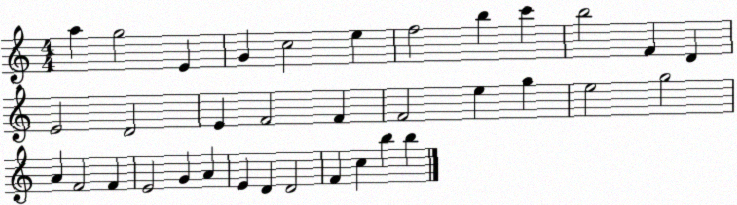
X:1
T:
M:4/4
L:1/8
K:C
a2 g4 E2 | G2 c4 e2 | f4 b2 c'2 | b4 F2 D2 |
E4 D4 | E2 F4 F2 | F4 e2 g2 | e4 g4 |
A2 F4 F2 | E4 G2 A2 | E2 D2 D4 | F2 c2 b2 b2 |]